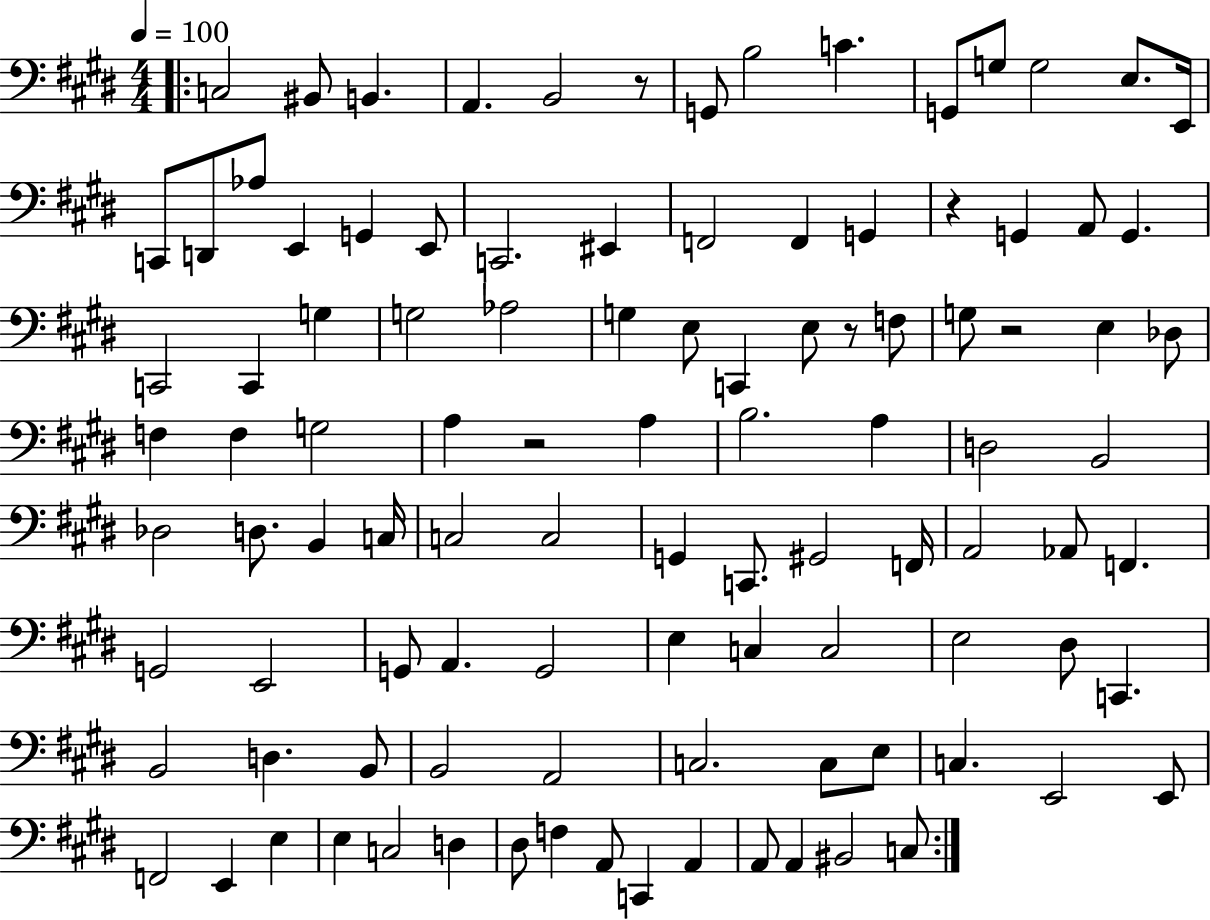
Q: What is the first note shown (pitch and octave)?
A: C3